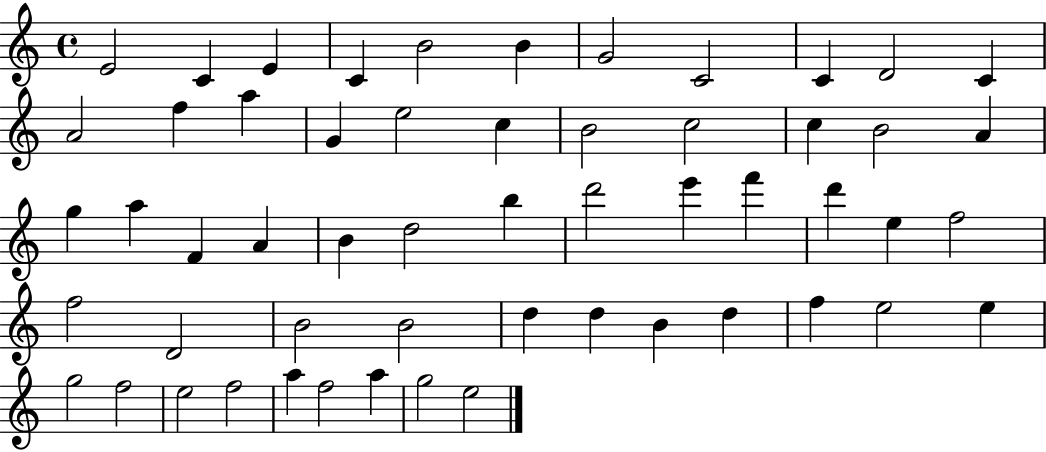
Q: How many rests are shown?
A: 0